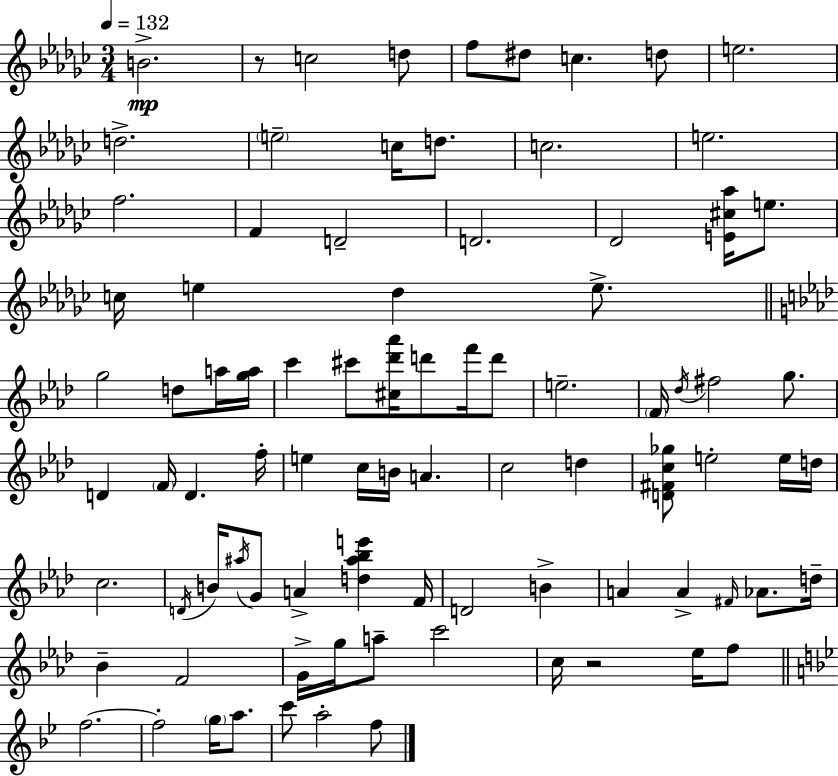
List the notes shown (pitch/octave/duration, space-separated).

B4/h. R/e C5/h D5/e F5/e D#5/e C5/q. D5/e E5/h. D5/h. E5/h C5/s D5/e. C5/h. E5/h. F5/h. F4/q D4/h D4/h. Db4/h [E4,C#5,Ab5]/s E5/e. C5/s E5/q Db5/q E5/e. G5/h D5/e A5/s [G5,A5]/s C6/q C#6/e [C#5,Db6,Ab6]/s D6/e F6/s D6/e E5/h. F4/s {Db5/s} F#5/h G5/e. D4/q F4/s D4/q. F5/s E5/q C5/s B4/s A4/q. C5/h D5/q [D4,F#4,C5,Gb5]/e E5/h E5/s D5/s C5/h. {D4/s} B4/s {A#5/s} G4/e A4/q [D5,A#5,Bb5,E6]/q F4/s D4/h B4/q A4/q A4/q {F#4/s} Ab4/e. D5/s Bb4/q F4/h G4/s G5/s A5/e C6/h C5/s R/h Eb5/s F5/e F5/h. F5/h G5/s A5/e. C6/e A5/h F5/e